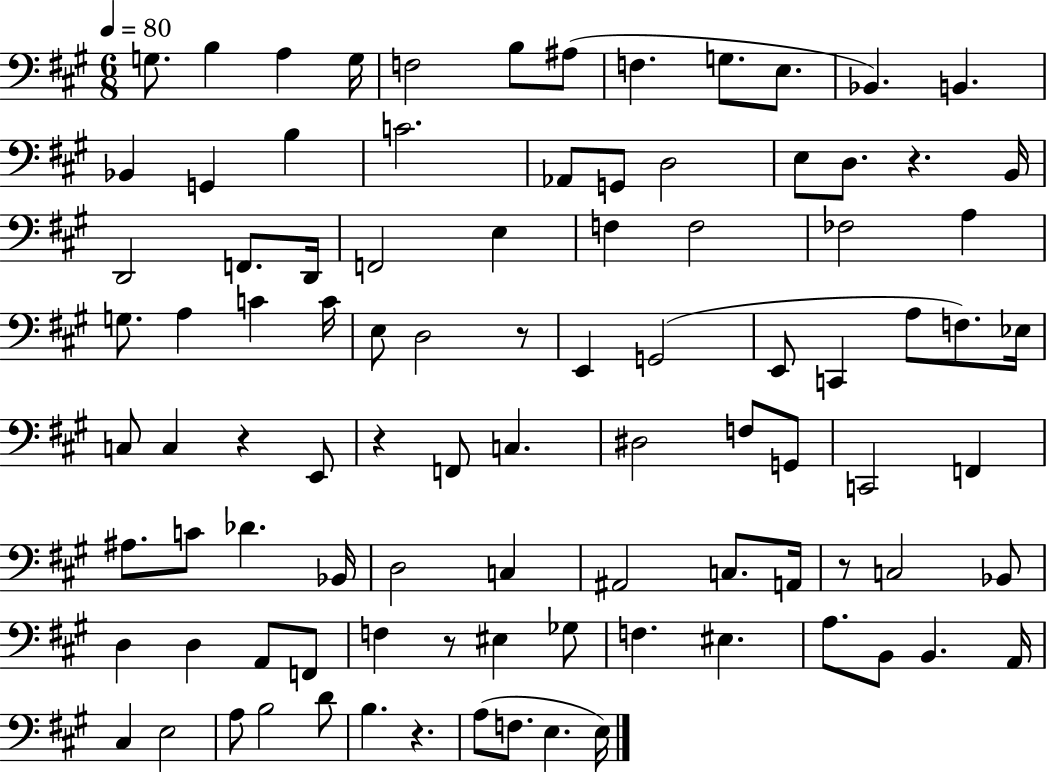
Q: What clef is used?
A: bass